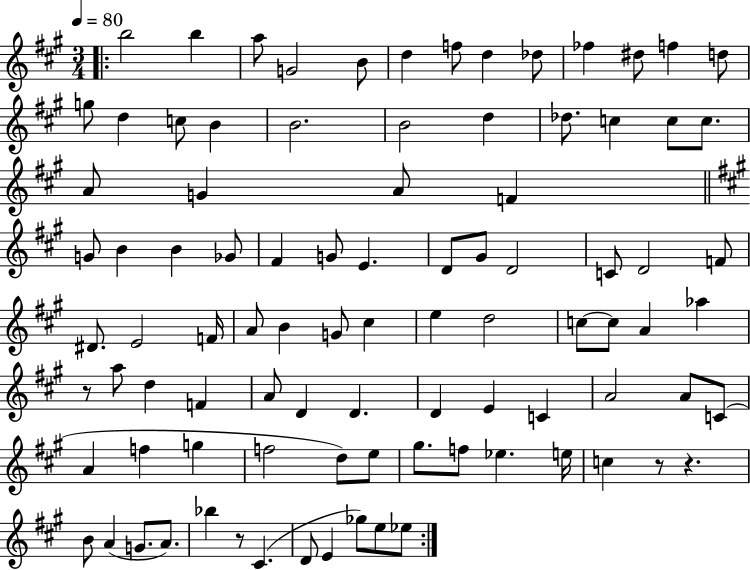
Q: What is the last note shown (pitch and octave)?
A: Eb5